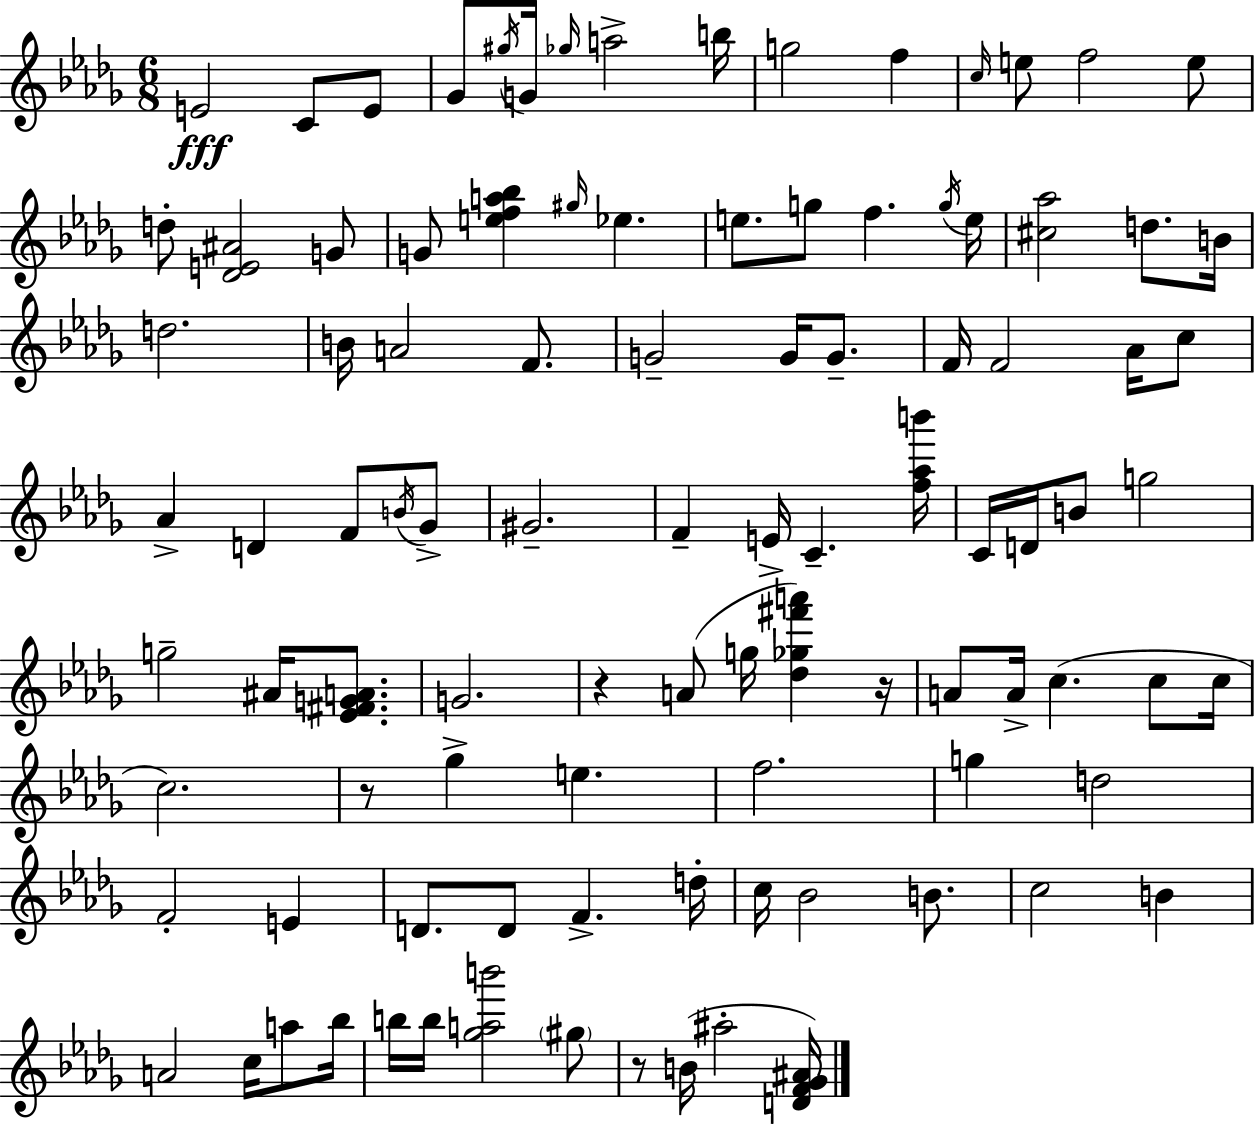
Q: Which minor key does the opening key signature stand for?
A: Bb minor